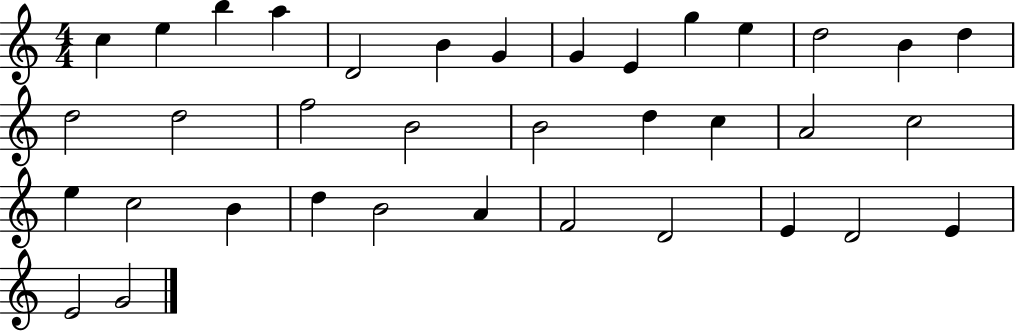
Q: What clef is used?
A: treble